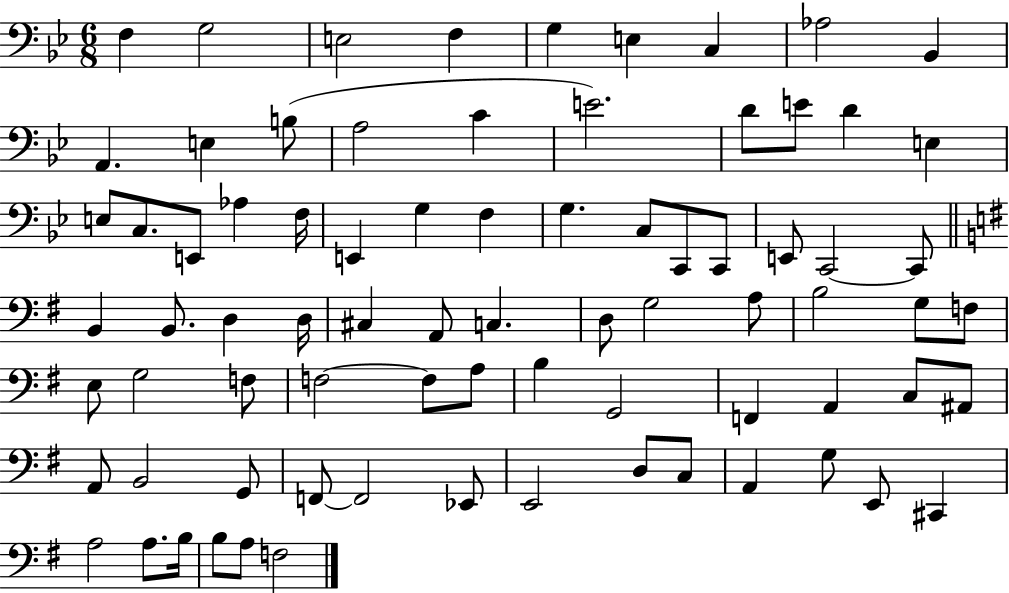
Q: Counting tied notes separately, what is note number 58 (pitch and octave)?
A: C3